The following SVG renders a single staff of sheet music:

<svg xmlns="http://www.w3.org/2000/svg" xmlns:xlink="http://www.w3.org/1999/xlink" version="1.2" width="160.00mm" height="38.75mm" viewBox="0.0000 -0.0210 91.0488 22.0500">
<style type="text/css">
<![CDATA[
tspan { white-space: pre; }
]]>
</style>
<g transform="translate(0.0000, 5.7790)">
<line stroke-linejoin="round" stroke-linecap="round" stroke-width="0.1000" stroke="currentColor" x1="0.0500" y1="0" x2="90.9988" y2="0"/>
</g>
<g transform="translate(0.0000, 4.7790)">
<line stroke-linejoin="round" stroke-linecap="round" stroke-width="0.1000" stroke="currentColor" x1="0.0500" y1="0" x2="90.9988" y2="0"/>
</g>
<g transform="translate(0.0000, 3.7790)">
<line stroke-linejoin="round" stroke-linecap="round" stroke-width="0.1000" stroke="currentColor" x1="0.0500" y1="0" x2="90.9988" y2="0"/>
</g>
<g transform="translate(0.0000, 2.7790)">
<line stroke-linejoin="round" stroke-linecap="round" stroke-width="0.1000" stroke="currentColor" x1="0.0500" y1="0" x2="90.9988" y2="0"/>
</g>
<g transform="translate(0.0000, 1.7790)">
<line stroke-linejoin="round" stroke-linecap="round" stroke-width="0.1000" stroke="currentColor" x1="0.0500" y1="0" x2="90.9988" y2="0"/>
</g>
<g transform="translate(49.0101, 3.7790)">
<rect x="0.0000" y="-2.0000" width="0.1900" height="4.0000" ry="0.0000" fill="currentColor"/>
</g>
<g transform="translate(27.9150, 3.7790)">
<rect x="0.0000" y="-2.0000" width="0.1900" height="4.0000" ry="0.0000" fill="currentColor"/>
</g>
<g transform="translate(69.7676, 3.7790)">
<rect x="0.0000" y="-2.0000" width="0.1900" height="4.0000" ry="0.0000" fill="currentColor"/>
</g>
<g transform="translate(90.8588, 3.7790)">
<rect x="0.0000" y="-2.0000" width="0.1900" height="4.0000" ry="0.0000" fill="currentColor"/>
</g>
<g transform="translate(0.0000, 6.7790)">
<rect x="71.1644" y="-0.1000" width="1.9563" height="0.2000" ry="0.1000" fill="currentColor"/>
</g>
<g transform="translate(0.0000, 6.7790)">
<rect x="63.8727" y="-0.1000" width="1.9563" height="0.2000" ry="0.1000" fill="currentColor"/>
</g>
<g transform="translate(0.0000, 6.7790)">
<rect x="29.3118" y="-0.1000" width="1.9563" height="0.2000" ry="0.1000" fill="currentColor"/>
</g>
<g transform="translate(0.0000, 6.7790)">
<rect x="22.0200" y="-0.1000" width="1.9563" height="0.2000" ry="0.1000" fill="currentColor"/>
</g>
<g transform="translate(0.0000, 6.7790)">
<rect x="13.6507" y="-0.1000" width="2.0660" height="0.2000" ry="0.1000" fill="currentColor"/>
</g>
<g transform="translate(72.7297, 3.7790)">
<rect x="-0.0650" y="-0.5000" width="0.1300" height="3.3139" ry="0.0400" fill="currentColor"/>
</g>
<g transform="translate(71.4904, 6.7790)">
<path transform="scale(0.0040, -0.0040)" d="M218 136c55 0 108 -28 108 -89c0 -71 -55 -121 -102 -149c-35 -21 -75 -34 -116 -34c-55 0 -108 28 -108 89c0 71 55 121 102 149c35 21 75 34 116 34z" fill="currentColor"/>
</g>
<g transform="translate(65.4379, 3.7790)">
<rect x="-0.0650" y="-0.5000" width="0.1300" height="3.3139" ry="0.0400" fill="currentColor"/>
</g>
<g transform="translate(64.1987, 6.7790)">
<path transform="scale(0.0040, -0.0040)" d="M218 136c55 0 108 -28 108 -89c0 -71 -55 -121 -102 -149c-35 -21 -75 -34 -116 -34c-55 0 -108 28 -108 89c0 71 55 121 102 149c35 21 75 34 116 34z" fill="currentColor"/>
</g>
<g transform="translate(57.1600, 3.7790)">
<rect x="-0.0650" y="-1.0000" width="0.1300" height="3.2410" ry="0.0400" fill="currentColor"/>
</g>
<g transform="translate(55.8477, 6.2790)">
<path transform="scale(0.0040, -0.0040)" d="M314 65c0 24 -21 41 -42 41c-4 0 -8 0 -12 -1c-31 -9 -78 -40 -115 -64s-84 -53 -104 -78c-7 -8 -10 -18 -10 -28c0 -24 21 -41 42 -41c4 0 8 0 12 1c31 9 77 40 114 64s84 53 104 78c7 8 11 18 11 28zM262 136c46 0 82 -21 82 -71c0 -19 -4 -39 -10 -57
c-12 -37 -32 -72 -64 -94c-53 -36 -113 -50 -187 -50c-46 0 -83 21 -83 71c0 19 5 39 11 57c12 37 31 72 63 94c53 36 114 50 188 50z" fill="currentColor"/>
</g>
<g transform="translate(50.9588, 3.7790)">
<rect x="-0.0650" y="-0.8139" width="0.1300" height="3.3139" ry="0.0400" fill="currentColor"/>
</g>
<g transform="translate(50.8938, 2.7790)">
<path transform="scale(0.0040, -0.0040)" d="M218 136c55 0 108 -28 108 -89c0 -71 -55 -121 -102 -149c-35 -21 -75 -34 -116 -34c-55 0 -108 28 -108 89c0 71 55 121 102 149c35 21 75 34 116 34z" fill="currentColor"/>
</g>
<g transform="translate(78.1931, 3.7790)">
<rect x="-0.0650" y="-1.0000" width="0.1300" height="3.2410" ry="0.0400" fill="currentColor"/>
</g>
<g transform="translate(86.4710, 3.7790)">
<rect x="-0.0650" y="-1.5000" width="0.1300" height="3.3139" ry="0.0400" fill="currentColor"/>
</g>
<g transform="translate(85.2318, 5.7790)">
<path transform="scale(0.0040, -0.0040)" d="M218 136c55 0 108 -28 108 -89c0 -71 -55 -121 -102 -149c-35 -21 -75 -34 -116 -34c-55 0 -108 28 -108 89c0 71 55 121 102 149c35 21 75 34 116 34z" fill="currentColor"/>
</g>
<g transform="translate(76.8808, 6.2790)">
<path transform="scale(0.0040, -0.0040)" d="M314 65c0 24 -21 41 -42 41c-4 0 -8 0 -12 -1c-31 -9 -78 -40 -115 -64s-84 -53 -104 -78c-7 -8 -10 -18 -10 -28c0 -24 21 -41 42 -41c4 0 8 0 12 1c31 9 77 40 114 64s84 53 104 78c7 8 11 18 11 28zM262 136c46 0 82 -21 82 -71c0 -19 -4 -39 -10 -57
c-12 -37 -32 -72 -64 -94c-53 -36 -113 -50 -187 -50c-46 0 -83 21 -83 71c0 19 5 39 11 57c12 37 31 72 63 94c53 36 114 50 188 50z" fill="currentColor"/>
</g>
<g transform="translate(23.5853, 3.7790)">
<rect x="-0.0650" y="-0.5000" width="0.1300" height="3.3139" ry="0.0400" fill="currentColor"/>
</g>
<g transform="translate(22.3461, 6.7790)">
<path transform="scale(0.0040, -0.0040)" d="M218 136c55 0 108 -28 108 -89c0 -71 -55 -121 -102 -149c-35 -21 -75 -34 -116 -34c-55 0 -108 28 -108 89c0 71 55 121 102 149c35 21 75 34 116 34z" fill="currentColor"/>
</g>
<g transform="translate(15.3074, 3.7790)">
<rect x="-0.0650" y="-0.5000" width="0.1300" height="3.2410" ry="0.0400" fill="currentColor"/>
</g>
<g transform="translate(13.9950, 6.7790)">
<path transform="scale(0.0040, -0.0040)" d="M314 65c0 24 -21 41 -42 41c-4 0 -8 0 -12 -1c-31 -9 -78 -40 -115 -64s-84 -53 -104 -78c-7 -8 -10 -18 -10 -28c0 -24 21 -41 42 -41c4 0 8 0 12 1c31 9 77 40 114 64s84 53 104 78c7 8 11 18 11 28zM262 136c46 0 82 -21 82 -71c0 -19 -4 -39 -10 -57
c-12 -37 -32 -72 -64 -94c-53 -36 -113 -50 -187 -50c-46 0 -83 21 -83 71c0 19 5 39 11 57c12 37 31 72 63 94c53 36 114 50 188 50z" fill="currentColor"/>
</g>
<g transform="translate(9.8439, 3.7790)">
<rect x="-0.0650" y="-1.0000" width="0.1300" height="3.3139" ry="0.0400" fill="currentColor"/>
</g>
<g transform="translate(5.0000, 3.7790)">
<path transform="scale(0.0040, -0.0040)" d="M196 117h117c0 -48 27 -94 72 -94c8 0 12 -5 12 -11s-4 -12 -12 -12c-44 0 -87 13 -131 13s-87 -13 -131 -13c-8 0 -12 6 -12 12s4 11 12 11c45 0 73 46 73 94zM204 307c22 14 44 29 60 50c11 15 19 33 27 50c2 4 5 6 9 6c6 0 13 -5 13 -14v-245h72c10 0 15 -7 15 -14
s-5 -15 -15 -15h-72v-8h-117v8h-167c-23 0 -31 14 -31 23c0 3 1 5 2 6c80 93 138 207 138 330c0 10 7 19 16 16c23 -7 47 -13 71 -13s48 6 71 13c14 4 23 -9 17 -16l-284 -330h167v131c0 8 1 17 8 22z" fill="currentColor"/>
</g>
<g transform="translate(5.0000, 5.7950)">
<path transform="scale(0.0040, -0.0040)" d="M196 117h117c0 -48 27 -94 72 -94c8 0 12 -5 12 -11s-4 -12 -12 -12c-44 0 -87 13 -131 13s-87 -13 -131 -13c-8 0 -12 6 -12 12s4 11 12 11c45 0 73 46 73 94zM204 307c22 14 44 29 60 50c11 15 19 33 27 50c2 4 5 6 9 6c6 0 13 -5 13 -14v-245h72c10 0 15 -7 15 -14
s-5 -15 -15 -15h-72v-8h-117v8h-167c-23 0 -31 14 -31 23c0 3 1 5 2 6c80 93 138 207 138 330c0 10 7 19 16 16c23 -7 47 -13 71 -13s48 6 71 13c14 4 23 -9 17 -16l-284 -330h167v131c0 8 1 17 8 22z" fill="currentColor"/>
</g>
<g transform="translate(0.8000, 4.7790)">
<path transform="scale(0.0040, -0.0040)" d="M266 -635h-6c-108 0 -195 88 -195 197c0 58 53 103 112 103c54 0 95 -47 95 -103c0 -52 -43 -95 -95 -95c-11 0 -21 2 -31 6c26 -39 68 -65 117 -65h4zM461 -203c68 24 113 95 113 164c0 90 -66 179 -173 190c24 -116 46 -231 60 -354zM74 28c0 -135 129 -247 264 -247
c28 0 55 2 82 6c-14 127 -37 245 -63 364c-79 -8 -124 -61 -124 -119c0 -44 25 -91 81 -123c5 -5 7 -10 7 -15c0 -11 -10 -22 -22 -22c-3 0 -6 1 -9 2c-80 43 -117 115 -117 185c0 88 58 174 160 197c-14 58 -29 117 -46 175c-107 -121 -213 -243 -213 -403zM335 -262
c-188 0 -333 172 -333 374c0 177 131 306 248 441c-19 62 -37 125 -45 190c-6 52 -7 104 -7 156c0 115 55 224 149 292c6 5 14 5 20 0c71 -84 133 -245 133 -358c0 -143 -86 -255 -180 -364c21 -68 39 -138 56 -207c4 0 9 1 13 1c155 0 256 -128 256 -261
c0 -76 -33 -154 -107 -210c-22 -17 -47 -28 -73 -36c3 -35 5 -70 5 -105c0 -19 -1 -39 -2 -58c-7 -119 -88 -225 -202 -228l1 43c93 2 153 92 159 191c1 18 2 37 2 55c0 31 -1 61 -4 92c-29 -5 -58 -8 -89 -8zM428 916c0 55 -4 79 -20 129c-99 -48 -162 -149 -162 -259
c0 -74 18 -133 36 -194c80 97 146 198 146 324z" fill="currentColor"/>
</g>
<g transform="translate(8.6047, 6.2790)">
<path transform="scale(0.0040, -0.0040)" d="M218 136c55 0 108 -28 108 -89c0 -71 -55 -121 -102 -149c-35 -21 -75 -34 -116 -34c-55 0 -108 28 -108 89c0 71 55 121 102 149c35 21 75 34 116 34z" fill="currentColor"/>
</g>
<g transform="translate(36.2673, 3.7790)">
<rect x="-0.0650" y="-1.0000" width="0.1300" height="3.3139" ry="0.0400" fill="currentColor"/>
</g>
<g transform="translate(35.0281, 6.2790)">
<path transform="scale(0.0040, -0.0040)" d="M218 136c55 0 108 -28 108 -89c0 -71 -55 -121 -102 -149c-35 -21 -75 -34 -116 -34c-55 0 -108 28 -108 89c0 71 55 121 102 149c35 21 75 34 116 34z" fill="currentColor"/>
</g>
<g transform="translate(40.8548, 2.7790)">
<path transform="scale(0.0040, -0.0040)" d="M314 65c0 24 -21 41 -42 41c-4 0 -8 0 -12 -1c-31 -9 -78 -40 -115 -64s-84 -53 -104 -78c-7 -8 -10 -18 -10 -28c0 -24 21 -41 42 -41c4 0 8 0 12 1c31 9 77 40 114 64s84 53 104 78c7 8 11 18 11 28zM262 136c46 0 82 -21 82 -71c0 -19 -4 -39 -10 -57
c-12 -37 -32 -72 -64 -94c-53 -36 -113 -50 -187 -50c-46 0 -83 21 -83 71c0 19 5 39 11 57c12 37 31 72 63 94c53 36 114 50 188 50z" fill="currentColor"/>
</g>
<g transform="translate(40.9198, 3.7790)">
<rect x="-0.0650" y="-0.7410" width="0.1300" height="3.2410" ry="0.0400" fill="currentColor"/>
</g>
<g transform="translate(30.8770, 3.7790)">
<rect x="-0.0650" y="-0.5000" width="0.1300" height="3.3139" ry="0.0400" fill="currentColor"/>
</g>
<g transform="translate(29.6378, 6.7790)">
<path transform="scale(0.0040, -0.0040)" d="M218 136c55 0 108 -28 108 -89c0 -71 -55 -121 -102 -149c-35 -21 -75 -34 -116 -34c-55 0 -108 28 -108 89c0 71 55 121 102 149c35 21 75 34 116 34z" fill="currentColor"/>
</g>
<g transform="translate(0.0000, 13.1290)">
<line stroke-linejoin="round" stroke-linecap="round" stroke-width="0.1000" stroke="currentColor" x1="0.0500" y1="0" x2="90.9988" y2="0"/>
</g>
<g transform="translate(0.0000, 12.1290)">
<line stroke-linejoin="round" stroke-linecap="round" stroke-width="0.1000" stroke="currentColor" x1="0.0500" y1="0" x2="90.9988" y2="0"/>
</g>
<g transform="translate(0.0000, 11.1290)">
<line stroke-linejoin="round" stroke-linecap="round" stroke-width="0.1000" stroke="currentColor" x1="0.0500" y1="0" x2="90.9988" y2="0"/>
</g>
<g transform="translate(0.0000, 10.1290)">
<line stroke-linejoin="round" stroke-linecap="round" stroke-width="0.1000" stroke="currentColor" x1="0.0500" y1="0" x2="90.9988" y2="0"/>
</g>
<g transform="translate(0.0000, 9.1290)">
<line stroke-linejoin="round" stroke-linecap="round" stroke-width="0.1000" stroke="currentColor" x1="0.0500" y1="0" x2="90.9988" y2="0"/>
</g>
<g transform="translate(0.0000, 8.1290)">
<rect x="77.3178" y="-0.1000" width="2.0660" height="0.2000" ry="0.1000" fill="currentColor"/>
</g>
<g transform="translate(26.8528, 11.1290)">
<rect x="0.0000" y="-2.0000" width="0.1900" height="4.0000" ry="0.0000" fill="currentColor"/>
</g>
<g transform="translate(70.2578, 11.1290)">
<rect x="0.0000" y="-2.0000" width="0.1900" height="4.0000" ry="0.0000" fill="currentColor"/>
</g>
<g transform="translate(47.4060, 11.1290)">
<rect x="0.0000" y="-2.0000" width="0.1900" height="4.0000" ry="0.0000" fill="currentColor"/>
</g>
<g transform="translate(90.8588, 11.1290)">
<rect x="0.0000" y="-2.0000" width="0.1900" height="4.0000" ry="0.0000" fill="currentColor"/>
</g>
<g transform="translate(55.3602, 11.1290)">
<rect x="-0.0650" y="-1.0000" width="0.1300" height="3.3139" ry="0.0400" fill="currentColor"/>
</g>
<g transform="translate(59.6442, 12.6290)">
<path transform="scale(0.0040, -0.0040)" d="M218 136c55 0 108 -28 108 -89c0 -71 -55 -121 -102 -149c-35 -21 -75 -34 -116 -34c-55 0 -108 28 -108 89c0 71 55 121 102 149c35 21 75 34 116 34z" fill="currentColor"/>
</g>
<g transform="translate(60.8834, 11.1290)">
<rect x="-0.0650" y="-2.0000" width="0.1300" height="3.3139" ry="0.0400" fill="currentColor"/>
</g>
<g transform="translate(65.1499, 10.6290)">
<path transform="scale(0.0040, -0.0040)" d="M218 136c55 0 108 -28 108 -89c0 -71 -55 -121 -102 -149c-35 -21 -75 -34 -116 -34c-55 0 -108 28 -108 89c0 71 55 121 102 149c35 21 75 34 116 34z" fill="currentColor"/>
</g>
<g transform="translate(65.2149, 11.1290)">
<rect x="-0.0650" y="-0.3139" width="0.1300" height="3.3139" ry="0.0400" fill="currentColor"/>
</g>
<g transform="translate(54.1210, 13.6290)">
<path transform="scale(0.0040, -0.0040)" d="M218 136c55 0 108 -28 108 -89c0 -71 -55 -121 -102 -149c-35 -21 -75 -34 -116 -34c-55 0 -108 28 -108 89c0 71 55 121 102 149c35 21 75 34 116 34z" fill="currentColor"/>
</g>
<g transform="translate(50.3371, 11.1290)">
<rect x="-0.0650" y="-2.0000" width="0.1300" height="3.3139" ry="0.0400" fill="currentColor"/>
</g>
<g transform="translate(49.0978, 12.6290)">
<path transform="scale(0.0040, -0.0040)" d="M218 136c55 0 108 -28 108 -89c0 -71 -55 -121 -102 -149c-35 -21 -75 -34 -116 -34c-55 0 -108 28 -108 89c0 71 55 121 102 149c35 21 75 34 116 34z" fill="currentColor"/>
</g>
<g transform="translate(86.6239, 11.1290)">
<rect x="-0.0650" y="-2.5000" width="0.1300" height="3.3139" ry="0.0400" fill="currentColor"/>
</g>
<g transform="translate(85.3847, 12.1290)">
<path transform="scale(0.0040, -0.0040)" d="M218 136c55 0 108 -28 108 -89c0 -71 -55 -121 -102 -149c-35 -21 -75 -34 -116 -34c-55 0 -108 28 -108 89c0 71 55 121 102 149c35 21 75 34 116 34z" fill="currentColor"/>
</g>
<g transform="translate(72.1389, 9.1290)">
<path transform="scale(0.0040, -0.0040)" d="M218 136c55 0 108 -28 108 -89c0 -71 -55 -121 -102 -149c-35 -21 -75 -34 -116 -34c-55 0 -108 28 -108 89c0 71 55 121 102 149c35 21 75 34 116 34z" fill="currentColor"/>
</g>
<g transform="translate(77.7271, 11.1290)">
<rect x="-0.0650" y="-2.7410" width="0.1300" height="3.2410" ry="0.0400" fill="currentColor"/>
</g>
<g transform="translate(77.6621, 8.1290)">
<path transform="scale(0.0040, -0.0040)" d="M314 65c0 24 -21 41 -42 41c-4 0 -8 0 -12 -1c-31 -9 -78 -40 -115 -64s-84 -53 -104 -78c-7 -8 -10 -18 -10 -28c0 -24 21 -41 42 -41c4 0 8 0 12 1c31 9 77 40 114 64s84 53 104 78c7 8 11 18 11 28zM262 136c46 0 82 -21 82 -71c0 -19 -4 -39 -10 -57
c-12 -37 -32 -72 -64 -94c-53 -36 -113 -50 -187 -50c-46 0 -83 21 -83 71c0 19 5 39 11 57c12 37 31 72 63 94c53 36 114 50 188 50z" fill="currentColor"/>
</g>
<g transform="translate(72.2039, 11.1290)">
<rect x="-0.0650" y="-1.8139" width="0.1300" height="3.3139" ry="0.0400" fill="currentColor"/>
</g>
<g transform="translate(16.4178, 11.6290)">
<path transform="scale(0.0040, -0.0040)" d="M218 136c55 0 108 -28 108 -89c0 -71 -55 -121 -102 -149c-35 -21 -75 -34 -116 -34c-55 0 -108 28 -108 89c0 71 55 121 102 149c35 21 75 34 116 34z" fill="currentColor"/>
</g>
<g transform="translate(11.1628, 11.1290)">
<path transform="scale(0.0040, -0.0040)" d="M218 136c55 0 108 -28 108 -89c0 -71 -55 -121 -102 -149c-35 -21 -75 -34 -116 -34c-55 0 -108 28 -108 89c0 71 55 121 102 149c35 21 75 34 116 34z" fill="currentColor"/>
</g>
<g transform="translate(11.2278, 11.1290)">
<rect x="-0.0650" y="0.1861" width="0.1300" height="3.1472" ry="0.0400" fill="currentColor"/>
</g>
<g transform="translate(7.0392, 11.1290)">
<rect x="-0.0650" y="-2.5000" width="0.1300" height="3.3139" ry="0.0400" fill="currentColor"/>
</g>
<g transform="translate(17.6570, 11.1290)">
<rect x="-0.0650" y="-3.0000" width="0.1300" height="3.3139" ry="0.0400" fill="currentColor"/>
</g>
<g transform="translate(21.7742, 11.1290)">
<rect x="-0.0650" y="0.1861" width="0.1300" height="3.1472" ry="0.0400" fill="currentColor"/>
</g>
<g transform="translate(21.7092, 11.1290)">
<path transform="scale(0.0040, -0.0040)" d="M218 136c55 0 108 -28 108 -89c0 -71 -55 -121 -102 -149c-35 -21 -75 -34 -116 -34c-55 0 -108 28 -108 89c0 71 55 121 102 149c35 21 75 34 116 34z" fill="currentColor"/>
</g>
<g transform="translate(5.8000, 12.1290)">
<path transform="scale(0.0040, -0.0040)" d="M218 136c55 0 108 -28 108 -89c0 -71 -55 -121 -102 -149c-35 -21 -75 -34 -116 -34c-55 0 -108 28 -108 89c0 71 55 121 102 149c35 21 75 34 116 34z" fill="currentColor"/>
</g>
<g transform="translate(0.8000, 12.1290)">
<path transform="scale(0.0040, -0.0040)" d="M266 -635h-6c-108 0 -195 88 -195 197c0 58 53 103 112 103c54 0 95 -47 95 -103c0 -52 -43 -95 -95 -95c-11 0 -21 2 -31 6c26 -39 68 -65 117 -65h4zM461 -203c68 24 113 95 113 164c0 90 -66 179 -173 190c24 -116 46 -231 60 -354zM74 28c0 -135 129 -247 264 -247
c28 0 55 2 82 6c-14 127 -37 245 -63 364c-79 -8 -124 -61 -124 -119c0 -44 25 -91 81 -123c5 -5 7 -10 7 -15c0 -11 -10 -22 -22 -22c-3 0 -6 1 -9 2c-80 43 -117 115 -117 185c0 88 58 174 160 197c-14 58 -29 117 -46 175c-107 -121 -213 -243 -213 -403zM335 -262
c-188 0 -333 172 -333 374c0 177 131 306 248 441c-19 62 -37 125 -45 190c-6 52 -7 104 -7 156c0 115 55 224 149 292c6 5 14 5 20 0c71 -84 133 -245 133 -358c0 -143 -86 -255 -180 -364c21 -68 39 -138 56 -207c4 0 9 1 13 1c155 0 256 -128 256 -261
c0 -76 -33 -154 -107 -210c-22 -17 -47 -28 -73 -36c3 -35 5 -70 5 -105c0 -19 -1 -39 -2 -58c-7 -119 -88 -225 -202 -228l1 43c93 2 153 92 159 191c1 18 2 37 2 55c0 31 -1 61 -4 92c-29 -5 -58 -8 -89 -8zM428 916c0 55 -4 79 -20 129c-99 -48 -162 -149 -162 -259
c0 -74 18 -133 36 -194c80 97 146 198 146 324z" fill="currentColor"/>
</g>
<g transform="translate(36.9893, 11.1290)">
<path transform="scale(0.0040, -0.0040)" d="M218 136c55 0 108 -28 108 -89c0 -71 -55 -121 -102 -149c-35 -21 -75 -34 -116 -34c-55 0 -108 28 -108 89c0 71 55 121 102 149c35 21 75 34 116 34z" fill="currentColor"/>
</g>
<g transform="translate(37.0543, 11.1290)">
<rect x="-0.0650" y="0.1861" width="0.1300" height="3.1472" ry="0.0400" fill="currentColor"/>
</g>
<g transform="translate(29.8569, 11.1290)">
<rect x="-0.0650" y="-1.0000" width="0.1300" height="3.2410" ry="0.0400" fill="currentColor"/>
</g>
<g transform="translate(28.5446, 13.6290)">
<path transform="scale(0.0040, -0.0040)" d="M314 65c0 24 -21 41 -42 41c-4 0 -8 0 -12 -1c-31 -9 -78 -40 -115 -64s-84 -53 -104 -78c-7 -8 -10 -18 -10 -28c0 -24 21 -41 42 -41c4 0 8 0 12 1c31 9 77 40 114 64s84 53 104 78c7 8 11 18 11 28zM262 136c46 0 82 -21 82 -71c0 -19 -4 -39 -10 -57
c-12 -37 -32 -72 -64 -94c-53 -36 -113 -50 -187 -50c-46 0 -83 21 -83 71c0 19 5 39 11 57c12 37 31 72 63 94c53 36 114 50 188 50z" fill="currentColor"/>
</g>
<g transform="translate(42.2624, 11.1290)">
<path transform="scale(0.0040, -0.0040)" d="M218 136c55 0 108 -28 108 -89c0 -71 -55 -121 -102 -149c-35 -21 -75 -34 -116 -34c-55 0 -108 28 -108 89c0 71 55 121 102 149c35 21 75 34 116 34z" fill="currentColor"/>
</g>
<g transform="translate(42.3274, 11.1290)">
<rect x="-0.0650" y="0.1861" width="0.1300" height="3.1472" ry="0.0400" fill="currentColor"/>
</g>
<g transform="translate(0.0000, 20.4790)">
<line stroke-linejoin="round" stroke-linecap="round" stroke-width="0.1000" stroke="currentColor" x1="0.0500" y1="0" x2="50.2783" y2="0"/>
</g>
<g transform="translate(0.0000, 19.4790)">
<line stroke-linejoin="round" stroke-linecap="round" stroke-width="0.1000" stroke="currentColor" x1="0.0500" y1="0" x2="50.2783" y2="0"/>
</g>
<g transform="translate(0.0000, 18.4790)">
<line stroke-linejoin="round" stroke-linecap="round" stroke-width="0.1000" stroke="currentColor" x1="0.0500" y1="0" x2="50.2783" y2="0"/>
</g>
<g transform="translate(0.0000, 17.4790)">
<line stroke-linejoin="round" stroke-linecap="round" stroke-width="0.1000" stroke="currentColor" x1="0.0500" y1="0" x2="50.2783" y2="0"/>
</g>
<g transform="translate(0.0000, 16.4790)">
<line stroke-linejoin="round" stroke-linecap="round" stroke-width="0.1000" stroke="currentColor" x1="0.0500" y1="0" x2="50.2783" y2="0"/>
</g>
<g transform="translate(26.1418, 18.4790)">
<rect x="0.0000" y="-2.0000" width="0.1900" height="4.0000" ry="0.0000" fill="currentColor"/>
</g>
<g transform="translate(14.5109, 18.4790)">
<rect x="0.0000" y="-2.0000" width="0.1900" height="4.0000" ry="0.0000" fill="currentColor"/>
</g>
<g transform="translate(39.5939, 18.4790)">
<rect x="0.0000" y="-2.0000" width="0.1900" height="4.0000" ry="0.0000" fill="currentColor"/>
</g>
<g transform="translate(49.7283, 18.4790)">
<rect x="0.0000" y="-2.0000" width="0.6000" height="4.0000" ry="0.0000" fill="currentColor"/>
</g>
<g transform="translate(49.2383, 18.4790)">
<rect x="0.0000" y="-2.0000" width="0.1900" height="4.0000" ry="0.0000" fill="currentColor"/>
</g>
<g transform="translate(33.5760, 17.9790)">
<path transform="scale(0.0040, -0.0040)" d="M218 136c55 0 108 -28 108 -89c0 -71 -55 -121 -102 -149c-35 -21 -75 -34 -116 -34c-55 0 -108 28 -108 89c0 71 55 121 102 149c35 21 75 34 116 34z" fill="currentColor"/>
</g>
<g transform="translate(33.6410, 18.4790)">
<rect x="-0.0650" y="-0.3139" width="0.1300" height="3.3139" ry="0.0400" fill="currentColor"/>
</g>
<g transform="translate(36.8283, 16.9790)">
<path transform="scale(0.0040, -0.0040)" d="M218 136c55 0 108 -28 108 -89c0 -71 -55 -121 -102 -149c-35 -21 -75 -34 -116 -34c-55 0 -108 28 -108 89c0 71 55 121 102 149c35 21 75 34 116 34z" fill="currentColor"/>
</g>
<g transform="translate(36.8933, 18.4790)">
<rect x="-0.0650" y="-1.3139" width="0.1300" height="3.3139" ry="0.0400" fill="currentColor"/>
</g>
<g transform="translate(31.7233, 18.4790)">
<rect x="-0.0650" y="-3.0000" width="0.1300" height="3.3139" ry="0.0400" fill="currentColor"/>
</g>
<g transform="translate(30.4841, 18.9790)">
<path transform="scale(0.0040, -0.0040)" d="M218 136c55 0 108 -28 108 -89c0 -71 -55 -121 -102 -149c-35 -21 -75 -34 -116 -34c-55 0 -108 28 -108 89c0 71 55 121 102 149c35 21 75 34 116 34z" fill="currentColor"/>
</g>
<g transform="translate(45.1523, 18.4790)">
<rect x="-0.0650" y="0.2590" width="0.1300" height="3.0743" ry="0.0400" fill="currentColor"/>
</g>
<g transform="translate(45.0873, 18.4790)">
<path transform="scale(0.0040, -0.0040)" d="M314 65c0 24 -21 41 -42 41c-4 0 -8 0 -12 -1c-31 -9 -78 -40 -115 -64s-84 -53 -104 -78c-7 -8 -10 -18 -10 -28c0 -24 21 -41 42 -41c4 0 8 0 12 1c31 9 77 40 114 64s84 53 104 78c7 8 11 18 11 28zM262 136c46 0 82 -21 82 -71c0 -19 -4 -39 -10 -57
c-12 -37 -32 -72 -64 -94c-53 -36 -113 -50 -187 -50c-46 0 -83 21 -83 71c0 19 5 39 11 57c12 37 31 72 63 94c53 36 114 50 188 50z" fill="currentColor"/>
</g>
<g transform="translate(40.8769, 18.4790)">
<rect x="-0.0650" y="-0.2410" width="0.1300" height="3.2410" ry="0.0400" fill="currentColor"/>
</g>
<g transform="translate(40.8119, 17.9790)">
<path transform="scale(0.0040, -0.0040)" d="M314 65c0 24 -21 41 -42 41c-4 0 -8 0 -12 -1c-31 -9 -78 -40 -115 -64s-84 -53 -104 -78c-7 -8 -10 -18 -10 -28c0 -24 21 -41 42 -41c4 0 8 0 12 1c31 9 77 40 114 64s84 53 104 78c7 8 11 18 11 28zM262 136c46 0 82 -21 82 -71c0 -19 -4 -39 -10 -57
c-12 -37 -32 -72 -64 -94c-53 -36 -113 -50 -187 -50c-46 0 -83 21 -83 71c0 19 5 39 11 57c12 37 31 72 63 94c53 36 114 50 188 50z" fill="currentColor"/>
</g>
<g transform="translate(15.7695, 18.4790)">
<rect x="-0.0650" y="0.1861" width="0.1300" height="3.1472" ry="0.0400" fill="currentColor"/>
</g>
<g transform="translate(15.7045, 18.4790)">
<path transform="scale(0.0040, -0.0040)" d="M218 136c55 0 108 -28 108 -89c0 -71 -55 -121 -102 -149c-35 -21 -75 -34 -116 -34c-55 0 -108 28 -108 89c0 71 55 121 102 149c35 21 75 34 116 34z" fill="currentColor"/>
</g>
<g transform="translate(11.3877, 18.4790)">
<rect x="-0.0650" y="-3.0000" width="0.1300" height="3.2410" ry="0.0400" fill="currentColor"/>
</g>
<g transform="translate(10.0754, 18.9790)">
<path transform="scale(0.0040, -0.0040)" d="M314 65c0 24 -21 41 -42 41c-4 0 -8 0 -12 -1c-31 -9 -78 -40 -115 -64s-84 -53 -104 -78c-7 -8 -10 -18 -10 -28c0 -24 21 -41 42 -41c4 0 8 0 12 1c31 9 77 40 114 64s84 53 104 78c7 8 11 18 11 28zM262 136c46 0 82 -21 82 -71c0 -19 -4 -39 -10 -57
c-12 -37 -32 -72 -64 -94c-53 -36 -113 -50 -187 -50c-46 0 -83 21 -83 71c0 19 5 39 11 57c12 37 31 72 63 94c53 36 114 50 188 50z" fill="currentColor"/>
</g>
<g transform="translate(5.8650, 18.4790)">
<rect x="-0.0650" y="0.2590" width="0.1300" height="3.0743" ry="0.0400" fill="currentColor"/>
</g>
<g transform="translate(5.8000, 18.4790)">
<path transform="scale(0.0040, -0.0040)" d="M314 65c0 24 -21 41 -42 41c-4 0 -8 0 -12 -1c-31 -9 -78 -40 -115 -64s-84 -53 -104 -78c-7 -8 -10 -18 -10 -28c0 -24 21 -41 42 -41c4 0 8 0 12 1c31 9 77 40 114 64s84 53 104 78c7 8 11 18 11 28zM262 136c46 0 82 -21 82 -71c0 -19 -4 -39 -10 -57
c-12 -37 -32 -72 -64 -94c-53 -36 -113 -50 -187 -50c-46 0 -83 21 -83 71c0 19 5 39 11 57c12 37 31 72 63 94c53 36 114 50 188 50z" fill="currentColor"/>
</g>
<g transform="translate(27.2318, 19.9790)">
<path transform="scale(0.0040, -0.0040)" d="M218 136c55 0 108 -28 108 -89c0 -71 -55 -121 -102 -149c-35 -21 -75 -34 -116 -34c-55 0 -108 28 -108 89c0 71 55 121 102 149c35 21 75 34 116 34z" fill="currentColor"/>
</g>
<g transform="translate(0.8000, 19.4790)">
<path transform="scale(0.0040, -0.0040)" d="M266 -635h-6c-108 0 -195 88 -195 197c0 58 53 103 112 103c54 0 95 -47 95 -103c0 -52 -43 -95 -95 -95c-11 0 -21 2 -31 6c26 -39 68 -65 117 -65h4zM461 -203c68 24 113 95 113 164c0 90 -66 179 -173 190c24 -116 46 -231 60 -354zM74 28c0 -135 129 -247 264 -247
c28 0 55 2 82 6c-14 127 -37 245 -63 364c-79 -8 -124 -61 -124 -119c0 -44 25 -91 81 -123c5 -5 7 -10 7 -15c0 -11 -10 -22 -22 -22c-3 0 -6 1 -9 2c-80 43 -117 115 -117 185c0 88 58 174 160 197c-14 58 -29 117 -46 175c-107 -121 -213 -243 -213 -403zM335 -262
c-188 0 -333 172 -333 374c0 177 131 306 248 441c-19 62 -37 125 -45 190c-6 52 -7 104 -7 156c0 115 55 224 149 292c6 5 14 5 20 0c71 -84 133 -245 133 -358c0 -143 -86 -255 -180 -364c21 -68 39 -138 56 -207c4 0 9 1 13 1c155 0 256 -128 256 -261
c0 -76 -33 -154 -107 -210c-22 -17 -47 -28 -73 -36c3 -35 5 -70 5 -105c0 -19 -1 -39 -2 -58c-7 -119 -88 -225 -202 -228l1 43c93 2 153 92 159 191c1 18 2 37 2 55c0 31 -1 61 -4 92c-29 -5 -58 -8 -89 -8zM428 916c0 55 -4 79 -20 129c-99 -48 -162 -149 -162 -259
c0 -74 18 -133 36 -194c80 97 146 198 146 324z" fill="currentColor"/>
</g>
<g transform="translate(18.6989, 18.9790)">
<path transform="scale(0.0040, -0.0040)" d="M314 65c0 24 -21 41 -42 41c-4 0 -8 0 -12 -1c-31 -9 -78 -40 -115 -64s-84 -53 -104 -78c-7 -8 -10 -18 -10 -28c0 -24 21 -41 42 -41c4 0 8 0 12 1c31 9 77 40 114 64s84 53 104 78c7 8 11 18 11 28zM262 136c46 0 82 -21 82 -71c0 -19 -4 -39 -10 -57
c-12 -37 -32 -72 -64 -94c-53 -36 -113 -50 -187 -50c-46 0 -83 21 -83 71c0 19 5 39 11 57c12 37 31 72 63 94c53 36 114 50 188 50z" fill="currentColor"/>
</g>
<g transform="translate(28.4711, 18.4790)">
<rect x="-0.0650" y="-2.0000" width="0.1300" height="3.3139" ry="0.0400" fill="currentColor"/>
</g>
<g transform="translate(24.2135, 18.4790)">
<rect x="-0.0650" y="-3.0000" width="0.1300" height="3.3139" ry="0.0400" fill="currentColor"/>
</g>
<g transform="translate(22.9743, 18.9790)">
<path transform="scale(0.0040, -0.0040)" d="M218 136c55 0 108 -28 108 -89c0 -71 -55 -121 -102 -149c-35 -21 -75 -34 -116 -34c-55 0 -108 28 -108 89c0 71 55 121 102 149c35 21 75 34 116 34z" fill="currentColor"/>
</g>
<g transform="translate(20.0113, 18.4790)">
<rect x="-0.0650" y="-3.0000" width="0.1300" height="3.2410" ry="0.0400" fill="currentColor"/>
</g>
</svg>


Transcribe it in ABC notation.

X:1
T:
M:4/4
L:1/8
K:C
D2 C4 C2 | C2 D2 d4 | d2 D4 C2 | C2 D4 E2 |
G2 B2 A2 B2 | D4 B2 B2 | F2 D2 F2 c2 | f2 a4 G2 |
B4 A4 | B2 A4 A2 | F2 A2 c2 e2 | c4 B4 |]